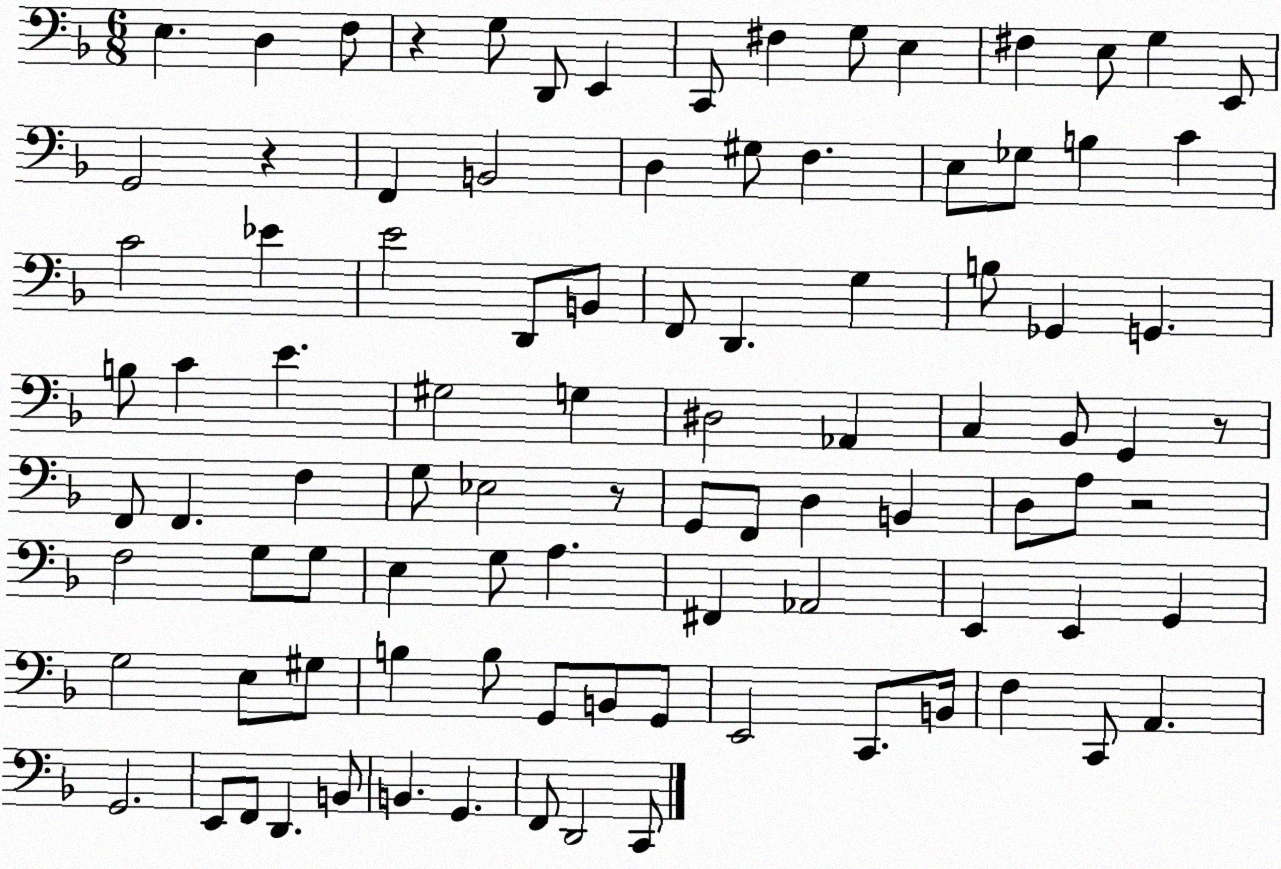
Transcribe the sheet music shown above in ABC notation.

X:1
T:
M:6/8
L:1/8
K:F clef=bass
E,3 D,2 F, | z2 G, D,, E,,2 | C,, ^F,2 G, E,2 | ^F,2 E, G,2 E,, |
G,,4 z2 | F,,2 =B,,4 | D,2 ^G, F,3 | E, _G, =B,2 C2 |
C4 _E2 | E4 D,, =B,, | F,, D,,3 G,2 | =B, _G,,2 =G,,3 |
=B, C2 E3 | ^G,4 =G,2 | ^D,4 _A,,2 | C,2 B,, G,,2 z |
F,, F,,3 F,2 | G, _E,4 z | G,, F,, D,2 =B,,2 | D, A, z4 |
F,4 G, G, | E,2 G, A,3 | ^F,,2 _A,,4 | E,,2 E,,2 G,,2 |
G,4 E, ^G, | =B,2 =B, G,, =B,, G,, | E,,4 C,,3/2 =B,,/2 | F,2 C,, A,,3 |
G,,6 | E,, F,, D,,3 =B,, | =B,,3 G,,3 | F,, D,,4 C,, |]